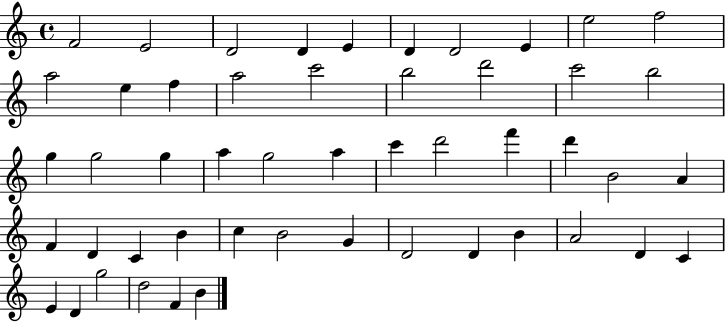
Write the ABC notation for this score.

X:1
T:
M:C
L:1/8
K:C
F4 E4 | D4 D2 E2 | D2 D4 E2 | e4 f4 |
a4 e2 f2 | a4 c'4 | b4 d'4 | c'4 b4 |
g2 g4 g2 | a2 g4 a2 | c'2 d'4 f'2 | d'2 B4 A2 |
F2 D2 C2 B2 | c2 B4 G2 | D4 D2 B2 | A4 D2 C2 |
E2 D2 g4 | d4 F2 B2 |]